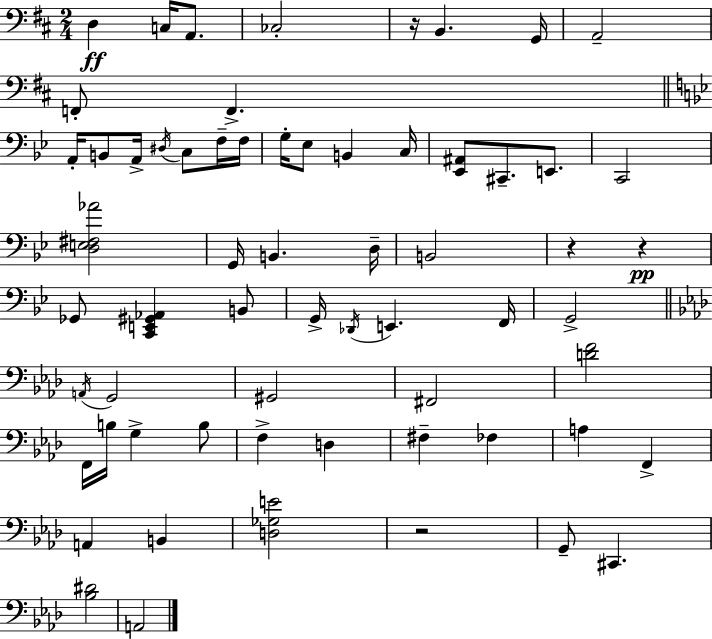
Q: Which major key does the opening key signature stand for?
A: D major